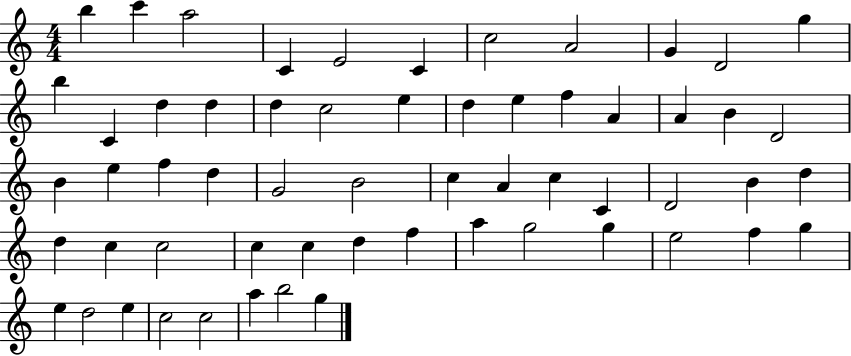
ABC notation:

X:1
T:
M:4/4
L:1/8
K:C
b2 c'2 a4 | C2 E4 C2 | c4 A4 | G2 D4 g2 |
b2 C2 d2 d2 | d2 c4 e2 | d2 e2 f2 A2 | A2 B2 D4 |
B2 e2 f2 d2 | G4 B4 | c2 A2 c2 C2 | D4 B2 d2 |
d2 c2 c4 | c2 c2 d2 f2 | a2 g4 g2 | e4 f2 g2 |
e2 d4 e2 | c4 c4 | a2 b4 g2 |]